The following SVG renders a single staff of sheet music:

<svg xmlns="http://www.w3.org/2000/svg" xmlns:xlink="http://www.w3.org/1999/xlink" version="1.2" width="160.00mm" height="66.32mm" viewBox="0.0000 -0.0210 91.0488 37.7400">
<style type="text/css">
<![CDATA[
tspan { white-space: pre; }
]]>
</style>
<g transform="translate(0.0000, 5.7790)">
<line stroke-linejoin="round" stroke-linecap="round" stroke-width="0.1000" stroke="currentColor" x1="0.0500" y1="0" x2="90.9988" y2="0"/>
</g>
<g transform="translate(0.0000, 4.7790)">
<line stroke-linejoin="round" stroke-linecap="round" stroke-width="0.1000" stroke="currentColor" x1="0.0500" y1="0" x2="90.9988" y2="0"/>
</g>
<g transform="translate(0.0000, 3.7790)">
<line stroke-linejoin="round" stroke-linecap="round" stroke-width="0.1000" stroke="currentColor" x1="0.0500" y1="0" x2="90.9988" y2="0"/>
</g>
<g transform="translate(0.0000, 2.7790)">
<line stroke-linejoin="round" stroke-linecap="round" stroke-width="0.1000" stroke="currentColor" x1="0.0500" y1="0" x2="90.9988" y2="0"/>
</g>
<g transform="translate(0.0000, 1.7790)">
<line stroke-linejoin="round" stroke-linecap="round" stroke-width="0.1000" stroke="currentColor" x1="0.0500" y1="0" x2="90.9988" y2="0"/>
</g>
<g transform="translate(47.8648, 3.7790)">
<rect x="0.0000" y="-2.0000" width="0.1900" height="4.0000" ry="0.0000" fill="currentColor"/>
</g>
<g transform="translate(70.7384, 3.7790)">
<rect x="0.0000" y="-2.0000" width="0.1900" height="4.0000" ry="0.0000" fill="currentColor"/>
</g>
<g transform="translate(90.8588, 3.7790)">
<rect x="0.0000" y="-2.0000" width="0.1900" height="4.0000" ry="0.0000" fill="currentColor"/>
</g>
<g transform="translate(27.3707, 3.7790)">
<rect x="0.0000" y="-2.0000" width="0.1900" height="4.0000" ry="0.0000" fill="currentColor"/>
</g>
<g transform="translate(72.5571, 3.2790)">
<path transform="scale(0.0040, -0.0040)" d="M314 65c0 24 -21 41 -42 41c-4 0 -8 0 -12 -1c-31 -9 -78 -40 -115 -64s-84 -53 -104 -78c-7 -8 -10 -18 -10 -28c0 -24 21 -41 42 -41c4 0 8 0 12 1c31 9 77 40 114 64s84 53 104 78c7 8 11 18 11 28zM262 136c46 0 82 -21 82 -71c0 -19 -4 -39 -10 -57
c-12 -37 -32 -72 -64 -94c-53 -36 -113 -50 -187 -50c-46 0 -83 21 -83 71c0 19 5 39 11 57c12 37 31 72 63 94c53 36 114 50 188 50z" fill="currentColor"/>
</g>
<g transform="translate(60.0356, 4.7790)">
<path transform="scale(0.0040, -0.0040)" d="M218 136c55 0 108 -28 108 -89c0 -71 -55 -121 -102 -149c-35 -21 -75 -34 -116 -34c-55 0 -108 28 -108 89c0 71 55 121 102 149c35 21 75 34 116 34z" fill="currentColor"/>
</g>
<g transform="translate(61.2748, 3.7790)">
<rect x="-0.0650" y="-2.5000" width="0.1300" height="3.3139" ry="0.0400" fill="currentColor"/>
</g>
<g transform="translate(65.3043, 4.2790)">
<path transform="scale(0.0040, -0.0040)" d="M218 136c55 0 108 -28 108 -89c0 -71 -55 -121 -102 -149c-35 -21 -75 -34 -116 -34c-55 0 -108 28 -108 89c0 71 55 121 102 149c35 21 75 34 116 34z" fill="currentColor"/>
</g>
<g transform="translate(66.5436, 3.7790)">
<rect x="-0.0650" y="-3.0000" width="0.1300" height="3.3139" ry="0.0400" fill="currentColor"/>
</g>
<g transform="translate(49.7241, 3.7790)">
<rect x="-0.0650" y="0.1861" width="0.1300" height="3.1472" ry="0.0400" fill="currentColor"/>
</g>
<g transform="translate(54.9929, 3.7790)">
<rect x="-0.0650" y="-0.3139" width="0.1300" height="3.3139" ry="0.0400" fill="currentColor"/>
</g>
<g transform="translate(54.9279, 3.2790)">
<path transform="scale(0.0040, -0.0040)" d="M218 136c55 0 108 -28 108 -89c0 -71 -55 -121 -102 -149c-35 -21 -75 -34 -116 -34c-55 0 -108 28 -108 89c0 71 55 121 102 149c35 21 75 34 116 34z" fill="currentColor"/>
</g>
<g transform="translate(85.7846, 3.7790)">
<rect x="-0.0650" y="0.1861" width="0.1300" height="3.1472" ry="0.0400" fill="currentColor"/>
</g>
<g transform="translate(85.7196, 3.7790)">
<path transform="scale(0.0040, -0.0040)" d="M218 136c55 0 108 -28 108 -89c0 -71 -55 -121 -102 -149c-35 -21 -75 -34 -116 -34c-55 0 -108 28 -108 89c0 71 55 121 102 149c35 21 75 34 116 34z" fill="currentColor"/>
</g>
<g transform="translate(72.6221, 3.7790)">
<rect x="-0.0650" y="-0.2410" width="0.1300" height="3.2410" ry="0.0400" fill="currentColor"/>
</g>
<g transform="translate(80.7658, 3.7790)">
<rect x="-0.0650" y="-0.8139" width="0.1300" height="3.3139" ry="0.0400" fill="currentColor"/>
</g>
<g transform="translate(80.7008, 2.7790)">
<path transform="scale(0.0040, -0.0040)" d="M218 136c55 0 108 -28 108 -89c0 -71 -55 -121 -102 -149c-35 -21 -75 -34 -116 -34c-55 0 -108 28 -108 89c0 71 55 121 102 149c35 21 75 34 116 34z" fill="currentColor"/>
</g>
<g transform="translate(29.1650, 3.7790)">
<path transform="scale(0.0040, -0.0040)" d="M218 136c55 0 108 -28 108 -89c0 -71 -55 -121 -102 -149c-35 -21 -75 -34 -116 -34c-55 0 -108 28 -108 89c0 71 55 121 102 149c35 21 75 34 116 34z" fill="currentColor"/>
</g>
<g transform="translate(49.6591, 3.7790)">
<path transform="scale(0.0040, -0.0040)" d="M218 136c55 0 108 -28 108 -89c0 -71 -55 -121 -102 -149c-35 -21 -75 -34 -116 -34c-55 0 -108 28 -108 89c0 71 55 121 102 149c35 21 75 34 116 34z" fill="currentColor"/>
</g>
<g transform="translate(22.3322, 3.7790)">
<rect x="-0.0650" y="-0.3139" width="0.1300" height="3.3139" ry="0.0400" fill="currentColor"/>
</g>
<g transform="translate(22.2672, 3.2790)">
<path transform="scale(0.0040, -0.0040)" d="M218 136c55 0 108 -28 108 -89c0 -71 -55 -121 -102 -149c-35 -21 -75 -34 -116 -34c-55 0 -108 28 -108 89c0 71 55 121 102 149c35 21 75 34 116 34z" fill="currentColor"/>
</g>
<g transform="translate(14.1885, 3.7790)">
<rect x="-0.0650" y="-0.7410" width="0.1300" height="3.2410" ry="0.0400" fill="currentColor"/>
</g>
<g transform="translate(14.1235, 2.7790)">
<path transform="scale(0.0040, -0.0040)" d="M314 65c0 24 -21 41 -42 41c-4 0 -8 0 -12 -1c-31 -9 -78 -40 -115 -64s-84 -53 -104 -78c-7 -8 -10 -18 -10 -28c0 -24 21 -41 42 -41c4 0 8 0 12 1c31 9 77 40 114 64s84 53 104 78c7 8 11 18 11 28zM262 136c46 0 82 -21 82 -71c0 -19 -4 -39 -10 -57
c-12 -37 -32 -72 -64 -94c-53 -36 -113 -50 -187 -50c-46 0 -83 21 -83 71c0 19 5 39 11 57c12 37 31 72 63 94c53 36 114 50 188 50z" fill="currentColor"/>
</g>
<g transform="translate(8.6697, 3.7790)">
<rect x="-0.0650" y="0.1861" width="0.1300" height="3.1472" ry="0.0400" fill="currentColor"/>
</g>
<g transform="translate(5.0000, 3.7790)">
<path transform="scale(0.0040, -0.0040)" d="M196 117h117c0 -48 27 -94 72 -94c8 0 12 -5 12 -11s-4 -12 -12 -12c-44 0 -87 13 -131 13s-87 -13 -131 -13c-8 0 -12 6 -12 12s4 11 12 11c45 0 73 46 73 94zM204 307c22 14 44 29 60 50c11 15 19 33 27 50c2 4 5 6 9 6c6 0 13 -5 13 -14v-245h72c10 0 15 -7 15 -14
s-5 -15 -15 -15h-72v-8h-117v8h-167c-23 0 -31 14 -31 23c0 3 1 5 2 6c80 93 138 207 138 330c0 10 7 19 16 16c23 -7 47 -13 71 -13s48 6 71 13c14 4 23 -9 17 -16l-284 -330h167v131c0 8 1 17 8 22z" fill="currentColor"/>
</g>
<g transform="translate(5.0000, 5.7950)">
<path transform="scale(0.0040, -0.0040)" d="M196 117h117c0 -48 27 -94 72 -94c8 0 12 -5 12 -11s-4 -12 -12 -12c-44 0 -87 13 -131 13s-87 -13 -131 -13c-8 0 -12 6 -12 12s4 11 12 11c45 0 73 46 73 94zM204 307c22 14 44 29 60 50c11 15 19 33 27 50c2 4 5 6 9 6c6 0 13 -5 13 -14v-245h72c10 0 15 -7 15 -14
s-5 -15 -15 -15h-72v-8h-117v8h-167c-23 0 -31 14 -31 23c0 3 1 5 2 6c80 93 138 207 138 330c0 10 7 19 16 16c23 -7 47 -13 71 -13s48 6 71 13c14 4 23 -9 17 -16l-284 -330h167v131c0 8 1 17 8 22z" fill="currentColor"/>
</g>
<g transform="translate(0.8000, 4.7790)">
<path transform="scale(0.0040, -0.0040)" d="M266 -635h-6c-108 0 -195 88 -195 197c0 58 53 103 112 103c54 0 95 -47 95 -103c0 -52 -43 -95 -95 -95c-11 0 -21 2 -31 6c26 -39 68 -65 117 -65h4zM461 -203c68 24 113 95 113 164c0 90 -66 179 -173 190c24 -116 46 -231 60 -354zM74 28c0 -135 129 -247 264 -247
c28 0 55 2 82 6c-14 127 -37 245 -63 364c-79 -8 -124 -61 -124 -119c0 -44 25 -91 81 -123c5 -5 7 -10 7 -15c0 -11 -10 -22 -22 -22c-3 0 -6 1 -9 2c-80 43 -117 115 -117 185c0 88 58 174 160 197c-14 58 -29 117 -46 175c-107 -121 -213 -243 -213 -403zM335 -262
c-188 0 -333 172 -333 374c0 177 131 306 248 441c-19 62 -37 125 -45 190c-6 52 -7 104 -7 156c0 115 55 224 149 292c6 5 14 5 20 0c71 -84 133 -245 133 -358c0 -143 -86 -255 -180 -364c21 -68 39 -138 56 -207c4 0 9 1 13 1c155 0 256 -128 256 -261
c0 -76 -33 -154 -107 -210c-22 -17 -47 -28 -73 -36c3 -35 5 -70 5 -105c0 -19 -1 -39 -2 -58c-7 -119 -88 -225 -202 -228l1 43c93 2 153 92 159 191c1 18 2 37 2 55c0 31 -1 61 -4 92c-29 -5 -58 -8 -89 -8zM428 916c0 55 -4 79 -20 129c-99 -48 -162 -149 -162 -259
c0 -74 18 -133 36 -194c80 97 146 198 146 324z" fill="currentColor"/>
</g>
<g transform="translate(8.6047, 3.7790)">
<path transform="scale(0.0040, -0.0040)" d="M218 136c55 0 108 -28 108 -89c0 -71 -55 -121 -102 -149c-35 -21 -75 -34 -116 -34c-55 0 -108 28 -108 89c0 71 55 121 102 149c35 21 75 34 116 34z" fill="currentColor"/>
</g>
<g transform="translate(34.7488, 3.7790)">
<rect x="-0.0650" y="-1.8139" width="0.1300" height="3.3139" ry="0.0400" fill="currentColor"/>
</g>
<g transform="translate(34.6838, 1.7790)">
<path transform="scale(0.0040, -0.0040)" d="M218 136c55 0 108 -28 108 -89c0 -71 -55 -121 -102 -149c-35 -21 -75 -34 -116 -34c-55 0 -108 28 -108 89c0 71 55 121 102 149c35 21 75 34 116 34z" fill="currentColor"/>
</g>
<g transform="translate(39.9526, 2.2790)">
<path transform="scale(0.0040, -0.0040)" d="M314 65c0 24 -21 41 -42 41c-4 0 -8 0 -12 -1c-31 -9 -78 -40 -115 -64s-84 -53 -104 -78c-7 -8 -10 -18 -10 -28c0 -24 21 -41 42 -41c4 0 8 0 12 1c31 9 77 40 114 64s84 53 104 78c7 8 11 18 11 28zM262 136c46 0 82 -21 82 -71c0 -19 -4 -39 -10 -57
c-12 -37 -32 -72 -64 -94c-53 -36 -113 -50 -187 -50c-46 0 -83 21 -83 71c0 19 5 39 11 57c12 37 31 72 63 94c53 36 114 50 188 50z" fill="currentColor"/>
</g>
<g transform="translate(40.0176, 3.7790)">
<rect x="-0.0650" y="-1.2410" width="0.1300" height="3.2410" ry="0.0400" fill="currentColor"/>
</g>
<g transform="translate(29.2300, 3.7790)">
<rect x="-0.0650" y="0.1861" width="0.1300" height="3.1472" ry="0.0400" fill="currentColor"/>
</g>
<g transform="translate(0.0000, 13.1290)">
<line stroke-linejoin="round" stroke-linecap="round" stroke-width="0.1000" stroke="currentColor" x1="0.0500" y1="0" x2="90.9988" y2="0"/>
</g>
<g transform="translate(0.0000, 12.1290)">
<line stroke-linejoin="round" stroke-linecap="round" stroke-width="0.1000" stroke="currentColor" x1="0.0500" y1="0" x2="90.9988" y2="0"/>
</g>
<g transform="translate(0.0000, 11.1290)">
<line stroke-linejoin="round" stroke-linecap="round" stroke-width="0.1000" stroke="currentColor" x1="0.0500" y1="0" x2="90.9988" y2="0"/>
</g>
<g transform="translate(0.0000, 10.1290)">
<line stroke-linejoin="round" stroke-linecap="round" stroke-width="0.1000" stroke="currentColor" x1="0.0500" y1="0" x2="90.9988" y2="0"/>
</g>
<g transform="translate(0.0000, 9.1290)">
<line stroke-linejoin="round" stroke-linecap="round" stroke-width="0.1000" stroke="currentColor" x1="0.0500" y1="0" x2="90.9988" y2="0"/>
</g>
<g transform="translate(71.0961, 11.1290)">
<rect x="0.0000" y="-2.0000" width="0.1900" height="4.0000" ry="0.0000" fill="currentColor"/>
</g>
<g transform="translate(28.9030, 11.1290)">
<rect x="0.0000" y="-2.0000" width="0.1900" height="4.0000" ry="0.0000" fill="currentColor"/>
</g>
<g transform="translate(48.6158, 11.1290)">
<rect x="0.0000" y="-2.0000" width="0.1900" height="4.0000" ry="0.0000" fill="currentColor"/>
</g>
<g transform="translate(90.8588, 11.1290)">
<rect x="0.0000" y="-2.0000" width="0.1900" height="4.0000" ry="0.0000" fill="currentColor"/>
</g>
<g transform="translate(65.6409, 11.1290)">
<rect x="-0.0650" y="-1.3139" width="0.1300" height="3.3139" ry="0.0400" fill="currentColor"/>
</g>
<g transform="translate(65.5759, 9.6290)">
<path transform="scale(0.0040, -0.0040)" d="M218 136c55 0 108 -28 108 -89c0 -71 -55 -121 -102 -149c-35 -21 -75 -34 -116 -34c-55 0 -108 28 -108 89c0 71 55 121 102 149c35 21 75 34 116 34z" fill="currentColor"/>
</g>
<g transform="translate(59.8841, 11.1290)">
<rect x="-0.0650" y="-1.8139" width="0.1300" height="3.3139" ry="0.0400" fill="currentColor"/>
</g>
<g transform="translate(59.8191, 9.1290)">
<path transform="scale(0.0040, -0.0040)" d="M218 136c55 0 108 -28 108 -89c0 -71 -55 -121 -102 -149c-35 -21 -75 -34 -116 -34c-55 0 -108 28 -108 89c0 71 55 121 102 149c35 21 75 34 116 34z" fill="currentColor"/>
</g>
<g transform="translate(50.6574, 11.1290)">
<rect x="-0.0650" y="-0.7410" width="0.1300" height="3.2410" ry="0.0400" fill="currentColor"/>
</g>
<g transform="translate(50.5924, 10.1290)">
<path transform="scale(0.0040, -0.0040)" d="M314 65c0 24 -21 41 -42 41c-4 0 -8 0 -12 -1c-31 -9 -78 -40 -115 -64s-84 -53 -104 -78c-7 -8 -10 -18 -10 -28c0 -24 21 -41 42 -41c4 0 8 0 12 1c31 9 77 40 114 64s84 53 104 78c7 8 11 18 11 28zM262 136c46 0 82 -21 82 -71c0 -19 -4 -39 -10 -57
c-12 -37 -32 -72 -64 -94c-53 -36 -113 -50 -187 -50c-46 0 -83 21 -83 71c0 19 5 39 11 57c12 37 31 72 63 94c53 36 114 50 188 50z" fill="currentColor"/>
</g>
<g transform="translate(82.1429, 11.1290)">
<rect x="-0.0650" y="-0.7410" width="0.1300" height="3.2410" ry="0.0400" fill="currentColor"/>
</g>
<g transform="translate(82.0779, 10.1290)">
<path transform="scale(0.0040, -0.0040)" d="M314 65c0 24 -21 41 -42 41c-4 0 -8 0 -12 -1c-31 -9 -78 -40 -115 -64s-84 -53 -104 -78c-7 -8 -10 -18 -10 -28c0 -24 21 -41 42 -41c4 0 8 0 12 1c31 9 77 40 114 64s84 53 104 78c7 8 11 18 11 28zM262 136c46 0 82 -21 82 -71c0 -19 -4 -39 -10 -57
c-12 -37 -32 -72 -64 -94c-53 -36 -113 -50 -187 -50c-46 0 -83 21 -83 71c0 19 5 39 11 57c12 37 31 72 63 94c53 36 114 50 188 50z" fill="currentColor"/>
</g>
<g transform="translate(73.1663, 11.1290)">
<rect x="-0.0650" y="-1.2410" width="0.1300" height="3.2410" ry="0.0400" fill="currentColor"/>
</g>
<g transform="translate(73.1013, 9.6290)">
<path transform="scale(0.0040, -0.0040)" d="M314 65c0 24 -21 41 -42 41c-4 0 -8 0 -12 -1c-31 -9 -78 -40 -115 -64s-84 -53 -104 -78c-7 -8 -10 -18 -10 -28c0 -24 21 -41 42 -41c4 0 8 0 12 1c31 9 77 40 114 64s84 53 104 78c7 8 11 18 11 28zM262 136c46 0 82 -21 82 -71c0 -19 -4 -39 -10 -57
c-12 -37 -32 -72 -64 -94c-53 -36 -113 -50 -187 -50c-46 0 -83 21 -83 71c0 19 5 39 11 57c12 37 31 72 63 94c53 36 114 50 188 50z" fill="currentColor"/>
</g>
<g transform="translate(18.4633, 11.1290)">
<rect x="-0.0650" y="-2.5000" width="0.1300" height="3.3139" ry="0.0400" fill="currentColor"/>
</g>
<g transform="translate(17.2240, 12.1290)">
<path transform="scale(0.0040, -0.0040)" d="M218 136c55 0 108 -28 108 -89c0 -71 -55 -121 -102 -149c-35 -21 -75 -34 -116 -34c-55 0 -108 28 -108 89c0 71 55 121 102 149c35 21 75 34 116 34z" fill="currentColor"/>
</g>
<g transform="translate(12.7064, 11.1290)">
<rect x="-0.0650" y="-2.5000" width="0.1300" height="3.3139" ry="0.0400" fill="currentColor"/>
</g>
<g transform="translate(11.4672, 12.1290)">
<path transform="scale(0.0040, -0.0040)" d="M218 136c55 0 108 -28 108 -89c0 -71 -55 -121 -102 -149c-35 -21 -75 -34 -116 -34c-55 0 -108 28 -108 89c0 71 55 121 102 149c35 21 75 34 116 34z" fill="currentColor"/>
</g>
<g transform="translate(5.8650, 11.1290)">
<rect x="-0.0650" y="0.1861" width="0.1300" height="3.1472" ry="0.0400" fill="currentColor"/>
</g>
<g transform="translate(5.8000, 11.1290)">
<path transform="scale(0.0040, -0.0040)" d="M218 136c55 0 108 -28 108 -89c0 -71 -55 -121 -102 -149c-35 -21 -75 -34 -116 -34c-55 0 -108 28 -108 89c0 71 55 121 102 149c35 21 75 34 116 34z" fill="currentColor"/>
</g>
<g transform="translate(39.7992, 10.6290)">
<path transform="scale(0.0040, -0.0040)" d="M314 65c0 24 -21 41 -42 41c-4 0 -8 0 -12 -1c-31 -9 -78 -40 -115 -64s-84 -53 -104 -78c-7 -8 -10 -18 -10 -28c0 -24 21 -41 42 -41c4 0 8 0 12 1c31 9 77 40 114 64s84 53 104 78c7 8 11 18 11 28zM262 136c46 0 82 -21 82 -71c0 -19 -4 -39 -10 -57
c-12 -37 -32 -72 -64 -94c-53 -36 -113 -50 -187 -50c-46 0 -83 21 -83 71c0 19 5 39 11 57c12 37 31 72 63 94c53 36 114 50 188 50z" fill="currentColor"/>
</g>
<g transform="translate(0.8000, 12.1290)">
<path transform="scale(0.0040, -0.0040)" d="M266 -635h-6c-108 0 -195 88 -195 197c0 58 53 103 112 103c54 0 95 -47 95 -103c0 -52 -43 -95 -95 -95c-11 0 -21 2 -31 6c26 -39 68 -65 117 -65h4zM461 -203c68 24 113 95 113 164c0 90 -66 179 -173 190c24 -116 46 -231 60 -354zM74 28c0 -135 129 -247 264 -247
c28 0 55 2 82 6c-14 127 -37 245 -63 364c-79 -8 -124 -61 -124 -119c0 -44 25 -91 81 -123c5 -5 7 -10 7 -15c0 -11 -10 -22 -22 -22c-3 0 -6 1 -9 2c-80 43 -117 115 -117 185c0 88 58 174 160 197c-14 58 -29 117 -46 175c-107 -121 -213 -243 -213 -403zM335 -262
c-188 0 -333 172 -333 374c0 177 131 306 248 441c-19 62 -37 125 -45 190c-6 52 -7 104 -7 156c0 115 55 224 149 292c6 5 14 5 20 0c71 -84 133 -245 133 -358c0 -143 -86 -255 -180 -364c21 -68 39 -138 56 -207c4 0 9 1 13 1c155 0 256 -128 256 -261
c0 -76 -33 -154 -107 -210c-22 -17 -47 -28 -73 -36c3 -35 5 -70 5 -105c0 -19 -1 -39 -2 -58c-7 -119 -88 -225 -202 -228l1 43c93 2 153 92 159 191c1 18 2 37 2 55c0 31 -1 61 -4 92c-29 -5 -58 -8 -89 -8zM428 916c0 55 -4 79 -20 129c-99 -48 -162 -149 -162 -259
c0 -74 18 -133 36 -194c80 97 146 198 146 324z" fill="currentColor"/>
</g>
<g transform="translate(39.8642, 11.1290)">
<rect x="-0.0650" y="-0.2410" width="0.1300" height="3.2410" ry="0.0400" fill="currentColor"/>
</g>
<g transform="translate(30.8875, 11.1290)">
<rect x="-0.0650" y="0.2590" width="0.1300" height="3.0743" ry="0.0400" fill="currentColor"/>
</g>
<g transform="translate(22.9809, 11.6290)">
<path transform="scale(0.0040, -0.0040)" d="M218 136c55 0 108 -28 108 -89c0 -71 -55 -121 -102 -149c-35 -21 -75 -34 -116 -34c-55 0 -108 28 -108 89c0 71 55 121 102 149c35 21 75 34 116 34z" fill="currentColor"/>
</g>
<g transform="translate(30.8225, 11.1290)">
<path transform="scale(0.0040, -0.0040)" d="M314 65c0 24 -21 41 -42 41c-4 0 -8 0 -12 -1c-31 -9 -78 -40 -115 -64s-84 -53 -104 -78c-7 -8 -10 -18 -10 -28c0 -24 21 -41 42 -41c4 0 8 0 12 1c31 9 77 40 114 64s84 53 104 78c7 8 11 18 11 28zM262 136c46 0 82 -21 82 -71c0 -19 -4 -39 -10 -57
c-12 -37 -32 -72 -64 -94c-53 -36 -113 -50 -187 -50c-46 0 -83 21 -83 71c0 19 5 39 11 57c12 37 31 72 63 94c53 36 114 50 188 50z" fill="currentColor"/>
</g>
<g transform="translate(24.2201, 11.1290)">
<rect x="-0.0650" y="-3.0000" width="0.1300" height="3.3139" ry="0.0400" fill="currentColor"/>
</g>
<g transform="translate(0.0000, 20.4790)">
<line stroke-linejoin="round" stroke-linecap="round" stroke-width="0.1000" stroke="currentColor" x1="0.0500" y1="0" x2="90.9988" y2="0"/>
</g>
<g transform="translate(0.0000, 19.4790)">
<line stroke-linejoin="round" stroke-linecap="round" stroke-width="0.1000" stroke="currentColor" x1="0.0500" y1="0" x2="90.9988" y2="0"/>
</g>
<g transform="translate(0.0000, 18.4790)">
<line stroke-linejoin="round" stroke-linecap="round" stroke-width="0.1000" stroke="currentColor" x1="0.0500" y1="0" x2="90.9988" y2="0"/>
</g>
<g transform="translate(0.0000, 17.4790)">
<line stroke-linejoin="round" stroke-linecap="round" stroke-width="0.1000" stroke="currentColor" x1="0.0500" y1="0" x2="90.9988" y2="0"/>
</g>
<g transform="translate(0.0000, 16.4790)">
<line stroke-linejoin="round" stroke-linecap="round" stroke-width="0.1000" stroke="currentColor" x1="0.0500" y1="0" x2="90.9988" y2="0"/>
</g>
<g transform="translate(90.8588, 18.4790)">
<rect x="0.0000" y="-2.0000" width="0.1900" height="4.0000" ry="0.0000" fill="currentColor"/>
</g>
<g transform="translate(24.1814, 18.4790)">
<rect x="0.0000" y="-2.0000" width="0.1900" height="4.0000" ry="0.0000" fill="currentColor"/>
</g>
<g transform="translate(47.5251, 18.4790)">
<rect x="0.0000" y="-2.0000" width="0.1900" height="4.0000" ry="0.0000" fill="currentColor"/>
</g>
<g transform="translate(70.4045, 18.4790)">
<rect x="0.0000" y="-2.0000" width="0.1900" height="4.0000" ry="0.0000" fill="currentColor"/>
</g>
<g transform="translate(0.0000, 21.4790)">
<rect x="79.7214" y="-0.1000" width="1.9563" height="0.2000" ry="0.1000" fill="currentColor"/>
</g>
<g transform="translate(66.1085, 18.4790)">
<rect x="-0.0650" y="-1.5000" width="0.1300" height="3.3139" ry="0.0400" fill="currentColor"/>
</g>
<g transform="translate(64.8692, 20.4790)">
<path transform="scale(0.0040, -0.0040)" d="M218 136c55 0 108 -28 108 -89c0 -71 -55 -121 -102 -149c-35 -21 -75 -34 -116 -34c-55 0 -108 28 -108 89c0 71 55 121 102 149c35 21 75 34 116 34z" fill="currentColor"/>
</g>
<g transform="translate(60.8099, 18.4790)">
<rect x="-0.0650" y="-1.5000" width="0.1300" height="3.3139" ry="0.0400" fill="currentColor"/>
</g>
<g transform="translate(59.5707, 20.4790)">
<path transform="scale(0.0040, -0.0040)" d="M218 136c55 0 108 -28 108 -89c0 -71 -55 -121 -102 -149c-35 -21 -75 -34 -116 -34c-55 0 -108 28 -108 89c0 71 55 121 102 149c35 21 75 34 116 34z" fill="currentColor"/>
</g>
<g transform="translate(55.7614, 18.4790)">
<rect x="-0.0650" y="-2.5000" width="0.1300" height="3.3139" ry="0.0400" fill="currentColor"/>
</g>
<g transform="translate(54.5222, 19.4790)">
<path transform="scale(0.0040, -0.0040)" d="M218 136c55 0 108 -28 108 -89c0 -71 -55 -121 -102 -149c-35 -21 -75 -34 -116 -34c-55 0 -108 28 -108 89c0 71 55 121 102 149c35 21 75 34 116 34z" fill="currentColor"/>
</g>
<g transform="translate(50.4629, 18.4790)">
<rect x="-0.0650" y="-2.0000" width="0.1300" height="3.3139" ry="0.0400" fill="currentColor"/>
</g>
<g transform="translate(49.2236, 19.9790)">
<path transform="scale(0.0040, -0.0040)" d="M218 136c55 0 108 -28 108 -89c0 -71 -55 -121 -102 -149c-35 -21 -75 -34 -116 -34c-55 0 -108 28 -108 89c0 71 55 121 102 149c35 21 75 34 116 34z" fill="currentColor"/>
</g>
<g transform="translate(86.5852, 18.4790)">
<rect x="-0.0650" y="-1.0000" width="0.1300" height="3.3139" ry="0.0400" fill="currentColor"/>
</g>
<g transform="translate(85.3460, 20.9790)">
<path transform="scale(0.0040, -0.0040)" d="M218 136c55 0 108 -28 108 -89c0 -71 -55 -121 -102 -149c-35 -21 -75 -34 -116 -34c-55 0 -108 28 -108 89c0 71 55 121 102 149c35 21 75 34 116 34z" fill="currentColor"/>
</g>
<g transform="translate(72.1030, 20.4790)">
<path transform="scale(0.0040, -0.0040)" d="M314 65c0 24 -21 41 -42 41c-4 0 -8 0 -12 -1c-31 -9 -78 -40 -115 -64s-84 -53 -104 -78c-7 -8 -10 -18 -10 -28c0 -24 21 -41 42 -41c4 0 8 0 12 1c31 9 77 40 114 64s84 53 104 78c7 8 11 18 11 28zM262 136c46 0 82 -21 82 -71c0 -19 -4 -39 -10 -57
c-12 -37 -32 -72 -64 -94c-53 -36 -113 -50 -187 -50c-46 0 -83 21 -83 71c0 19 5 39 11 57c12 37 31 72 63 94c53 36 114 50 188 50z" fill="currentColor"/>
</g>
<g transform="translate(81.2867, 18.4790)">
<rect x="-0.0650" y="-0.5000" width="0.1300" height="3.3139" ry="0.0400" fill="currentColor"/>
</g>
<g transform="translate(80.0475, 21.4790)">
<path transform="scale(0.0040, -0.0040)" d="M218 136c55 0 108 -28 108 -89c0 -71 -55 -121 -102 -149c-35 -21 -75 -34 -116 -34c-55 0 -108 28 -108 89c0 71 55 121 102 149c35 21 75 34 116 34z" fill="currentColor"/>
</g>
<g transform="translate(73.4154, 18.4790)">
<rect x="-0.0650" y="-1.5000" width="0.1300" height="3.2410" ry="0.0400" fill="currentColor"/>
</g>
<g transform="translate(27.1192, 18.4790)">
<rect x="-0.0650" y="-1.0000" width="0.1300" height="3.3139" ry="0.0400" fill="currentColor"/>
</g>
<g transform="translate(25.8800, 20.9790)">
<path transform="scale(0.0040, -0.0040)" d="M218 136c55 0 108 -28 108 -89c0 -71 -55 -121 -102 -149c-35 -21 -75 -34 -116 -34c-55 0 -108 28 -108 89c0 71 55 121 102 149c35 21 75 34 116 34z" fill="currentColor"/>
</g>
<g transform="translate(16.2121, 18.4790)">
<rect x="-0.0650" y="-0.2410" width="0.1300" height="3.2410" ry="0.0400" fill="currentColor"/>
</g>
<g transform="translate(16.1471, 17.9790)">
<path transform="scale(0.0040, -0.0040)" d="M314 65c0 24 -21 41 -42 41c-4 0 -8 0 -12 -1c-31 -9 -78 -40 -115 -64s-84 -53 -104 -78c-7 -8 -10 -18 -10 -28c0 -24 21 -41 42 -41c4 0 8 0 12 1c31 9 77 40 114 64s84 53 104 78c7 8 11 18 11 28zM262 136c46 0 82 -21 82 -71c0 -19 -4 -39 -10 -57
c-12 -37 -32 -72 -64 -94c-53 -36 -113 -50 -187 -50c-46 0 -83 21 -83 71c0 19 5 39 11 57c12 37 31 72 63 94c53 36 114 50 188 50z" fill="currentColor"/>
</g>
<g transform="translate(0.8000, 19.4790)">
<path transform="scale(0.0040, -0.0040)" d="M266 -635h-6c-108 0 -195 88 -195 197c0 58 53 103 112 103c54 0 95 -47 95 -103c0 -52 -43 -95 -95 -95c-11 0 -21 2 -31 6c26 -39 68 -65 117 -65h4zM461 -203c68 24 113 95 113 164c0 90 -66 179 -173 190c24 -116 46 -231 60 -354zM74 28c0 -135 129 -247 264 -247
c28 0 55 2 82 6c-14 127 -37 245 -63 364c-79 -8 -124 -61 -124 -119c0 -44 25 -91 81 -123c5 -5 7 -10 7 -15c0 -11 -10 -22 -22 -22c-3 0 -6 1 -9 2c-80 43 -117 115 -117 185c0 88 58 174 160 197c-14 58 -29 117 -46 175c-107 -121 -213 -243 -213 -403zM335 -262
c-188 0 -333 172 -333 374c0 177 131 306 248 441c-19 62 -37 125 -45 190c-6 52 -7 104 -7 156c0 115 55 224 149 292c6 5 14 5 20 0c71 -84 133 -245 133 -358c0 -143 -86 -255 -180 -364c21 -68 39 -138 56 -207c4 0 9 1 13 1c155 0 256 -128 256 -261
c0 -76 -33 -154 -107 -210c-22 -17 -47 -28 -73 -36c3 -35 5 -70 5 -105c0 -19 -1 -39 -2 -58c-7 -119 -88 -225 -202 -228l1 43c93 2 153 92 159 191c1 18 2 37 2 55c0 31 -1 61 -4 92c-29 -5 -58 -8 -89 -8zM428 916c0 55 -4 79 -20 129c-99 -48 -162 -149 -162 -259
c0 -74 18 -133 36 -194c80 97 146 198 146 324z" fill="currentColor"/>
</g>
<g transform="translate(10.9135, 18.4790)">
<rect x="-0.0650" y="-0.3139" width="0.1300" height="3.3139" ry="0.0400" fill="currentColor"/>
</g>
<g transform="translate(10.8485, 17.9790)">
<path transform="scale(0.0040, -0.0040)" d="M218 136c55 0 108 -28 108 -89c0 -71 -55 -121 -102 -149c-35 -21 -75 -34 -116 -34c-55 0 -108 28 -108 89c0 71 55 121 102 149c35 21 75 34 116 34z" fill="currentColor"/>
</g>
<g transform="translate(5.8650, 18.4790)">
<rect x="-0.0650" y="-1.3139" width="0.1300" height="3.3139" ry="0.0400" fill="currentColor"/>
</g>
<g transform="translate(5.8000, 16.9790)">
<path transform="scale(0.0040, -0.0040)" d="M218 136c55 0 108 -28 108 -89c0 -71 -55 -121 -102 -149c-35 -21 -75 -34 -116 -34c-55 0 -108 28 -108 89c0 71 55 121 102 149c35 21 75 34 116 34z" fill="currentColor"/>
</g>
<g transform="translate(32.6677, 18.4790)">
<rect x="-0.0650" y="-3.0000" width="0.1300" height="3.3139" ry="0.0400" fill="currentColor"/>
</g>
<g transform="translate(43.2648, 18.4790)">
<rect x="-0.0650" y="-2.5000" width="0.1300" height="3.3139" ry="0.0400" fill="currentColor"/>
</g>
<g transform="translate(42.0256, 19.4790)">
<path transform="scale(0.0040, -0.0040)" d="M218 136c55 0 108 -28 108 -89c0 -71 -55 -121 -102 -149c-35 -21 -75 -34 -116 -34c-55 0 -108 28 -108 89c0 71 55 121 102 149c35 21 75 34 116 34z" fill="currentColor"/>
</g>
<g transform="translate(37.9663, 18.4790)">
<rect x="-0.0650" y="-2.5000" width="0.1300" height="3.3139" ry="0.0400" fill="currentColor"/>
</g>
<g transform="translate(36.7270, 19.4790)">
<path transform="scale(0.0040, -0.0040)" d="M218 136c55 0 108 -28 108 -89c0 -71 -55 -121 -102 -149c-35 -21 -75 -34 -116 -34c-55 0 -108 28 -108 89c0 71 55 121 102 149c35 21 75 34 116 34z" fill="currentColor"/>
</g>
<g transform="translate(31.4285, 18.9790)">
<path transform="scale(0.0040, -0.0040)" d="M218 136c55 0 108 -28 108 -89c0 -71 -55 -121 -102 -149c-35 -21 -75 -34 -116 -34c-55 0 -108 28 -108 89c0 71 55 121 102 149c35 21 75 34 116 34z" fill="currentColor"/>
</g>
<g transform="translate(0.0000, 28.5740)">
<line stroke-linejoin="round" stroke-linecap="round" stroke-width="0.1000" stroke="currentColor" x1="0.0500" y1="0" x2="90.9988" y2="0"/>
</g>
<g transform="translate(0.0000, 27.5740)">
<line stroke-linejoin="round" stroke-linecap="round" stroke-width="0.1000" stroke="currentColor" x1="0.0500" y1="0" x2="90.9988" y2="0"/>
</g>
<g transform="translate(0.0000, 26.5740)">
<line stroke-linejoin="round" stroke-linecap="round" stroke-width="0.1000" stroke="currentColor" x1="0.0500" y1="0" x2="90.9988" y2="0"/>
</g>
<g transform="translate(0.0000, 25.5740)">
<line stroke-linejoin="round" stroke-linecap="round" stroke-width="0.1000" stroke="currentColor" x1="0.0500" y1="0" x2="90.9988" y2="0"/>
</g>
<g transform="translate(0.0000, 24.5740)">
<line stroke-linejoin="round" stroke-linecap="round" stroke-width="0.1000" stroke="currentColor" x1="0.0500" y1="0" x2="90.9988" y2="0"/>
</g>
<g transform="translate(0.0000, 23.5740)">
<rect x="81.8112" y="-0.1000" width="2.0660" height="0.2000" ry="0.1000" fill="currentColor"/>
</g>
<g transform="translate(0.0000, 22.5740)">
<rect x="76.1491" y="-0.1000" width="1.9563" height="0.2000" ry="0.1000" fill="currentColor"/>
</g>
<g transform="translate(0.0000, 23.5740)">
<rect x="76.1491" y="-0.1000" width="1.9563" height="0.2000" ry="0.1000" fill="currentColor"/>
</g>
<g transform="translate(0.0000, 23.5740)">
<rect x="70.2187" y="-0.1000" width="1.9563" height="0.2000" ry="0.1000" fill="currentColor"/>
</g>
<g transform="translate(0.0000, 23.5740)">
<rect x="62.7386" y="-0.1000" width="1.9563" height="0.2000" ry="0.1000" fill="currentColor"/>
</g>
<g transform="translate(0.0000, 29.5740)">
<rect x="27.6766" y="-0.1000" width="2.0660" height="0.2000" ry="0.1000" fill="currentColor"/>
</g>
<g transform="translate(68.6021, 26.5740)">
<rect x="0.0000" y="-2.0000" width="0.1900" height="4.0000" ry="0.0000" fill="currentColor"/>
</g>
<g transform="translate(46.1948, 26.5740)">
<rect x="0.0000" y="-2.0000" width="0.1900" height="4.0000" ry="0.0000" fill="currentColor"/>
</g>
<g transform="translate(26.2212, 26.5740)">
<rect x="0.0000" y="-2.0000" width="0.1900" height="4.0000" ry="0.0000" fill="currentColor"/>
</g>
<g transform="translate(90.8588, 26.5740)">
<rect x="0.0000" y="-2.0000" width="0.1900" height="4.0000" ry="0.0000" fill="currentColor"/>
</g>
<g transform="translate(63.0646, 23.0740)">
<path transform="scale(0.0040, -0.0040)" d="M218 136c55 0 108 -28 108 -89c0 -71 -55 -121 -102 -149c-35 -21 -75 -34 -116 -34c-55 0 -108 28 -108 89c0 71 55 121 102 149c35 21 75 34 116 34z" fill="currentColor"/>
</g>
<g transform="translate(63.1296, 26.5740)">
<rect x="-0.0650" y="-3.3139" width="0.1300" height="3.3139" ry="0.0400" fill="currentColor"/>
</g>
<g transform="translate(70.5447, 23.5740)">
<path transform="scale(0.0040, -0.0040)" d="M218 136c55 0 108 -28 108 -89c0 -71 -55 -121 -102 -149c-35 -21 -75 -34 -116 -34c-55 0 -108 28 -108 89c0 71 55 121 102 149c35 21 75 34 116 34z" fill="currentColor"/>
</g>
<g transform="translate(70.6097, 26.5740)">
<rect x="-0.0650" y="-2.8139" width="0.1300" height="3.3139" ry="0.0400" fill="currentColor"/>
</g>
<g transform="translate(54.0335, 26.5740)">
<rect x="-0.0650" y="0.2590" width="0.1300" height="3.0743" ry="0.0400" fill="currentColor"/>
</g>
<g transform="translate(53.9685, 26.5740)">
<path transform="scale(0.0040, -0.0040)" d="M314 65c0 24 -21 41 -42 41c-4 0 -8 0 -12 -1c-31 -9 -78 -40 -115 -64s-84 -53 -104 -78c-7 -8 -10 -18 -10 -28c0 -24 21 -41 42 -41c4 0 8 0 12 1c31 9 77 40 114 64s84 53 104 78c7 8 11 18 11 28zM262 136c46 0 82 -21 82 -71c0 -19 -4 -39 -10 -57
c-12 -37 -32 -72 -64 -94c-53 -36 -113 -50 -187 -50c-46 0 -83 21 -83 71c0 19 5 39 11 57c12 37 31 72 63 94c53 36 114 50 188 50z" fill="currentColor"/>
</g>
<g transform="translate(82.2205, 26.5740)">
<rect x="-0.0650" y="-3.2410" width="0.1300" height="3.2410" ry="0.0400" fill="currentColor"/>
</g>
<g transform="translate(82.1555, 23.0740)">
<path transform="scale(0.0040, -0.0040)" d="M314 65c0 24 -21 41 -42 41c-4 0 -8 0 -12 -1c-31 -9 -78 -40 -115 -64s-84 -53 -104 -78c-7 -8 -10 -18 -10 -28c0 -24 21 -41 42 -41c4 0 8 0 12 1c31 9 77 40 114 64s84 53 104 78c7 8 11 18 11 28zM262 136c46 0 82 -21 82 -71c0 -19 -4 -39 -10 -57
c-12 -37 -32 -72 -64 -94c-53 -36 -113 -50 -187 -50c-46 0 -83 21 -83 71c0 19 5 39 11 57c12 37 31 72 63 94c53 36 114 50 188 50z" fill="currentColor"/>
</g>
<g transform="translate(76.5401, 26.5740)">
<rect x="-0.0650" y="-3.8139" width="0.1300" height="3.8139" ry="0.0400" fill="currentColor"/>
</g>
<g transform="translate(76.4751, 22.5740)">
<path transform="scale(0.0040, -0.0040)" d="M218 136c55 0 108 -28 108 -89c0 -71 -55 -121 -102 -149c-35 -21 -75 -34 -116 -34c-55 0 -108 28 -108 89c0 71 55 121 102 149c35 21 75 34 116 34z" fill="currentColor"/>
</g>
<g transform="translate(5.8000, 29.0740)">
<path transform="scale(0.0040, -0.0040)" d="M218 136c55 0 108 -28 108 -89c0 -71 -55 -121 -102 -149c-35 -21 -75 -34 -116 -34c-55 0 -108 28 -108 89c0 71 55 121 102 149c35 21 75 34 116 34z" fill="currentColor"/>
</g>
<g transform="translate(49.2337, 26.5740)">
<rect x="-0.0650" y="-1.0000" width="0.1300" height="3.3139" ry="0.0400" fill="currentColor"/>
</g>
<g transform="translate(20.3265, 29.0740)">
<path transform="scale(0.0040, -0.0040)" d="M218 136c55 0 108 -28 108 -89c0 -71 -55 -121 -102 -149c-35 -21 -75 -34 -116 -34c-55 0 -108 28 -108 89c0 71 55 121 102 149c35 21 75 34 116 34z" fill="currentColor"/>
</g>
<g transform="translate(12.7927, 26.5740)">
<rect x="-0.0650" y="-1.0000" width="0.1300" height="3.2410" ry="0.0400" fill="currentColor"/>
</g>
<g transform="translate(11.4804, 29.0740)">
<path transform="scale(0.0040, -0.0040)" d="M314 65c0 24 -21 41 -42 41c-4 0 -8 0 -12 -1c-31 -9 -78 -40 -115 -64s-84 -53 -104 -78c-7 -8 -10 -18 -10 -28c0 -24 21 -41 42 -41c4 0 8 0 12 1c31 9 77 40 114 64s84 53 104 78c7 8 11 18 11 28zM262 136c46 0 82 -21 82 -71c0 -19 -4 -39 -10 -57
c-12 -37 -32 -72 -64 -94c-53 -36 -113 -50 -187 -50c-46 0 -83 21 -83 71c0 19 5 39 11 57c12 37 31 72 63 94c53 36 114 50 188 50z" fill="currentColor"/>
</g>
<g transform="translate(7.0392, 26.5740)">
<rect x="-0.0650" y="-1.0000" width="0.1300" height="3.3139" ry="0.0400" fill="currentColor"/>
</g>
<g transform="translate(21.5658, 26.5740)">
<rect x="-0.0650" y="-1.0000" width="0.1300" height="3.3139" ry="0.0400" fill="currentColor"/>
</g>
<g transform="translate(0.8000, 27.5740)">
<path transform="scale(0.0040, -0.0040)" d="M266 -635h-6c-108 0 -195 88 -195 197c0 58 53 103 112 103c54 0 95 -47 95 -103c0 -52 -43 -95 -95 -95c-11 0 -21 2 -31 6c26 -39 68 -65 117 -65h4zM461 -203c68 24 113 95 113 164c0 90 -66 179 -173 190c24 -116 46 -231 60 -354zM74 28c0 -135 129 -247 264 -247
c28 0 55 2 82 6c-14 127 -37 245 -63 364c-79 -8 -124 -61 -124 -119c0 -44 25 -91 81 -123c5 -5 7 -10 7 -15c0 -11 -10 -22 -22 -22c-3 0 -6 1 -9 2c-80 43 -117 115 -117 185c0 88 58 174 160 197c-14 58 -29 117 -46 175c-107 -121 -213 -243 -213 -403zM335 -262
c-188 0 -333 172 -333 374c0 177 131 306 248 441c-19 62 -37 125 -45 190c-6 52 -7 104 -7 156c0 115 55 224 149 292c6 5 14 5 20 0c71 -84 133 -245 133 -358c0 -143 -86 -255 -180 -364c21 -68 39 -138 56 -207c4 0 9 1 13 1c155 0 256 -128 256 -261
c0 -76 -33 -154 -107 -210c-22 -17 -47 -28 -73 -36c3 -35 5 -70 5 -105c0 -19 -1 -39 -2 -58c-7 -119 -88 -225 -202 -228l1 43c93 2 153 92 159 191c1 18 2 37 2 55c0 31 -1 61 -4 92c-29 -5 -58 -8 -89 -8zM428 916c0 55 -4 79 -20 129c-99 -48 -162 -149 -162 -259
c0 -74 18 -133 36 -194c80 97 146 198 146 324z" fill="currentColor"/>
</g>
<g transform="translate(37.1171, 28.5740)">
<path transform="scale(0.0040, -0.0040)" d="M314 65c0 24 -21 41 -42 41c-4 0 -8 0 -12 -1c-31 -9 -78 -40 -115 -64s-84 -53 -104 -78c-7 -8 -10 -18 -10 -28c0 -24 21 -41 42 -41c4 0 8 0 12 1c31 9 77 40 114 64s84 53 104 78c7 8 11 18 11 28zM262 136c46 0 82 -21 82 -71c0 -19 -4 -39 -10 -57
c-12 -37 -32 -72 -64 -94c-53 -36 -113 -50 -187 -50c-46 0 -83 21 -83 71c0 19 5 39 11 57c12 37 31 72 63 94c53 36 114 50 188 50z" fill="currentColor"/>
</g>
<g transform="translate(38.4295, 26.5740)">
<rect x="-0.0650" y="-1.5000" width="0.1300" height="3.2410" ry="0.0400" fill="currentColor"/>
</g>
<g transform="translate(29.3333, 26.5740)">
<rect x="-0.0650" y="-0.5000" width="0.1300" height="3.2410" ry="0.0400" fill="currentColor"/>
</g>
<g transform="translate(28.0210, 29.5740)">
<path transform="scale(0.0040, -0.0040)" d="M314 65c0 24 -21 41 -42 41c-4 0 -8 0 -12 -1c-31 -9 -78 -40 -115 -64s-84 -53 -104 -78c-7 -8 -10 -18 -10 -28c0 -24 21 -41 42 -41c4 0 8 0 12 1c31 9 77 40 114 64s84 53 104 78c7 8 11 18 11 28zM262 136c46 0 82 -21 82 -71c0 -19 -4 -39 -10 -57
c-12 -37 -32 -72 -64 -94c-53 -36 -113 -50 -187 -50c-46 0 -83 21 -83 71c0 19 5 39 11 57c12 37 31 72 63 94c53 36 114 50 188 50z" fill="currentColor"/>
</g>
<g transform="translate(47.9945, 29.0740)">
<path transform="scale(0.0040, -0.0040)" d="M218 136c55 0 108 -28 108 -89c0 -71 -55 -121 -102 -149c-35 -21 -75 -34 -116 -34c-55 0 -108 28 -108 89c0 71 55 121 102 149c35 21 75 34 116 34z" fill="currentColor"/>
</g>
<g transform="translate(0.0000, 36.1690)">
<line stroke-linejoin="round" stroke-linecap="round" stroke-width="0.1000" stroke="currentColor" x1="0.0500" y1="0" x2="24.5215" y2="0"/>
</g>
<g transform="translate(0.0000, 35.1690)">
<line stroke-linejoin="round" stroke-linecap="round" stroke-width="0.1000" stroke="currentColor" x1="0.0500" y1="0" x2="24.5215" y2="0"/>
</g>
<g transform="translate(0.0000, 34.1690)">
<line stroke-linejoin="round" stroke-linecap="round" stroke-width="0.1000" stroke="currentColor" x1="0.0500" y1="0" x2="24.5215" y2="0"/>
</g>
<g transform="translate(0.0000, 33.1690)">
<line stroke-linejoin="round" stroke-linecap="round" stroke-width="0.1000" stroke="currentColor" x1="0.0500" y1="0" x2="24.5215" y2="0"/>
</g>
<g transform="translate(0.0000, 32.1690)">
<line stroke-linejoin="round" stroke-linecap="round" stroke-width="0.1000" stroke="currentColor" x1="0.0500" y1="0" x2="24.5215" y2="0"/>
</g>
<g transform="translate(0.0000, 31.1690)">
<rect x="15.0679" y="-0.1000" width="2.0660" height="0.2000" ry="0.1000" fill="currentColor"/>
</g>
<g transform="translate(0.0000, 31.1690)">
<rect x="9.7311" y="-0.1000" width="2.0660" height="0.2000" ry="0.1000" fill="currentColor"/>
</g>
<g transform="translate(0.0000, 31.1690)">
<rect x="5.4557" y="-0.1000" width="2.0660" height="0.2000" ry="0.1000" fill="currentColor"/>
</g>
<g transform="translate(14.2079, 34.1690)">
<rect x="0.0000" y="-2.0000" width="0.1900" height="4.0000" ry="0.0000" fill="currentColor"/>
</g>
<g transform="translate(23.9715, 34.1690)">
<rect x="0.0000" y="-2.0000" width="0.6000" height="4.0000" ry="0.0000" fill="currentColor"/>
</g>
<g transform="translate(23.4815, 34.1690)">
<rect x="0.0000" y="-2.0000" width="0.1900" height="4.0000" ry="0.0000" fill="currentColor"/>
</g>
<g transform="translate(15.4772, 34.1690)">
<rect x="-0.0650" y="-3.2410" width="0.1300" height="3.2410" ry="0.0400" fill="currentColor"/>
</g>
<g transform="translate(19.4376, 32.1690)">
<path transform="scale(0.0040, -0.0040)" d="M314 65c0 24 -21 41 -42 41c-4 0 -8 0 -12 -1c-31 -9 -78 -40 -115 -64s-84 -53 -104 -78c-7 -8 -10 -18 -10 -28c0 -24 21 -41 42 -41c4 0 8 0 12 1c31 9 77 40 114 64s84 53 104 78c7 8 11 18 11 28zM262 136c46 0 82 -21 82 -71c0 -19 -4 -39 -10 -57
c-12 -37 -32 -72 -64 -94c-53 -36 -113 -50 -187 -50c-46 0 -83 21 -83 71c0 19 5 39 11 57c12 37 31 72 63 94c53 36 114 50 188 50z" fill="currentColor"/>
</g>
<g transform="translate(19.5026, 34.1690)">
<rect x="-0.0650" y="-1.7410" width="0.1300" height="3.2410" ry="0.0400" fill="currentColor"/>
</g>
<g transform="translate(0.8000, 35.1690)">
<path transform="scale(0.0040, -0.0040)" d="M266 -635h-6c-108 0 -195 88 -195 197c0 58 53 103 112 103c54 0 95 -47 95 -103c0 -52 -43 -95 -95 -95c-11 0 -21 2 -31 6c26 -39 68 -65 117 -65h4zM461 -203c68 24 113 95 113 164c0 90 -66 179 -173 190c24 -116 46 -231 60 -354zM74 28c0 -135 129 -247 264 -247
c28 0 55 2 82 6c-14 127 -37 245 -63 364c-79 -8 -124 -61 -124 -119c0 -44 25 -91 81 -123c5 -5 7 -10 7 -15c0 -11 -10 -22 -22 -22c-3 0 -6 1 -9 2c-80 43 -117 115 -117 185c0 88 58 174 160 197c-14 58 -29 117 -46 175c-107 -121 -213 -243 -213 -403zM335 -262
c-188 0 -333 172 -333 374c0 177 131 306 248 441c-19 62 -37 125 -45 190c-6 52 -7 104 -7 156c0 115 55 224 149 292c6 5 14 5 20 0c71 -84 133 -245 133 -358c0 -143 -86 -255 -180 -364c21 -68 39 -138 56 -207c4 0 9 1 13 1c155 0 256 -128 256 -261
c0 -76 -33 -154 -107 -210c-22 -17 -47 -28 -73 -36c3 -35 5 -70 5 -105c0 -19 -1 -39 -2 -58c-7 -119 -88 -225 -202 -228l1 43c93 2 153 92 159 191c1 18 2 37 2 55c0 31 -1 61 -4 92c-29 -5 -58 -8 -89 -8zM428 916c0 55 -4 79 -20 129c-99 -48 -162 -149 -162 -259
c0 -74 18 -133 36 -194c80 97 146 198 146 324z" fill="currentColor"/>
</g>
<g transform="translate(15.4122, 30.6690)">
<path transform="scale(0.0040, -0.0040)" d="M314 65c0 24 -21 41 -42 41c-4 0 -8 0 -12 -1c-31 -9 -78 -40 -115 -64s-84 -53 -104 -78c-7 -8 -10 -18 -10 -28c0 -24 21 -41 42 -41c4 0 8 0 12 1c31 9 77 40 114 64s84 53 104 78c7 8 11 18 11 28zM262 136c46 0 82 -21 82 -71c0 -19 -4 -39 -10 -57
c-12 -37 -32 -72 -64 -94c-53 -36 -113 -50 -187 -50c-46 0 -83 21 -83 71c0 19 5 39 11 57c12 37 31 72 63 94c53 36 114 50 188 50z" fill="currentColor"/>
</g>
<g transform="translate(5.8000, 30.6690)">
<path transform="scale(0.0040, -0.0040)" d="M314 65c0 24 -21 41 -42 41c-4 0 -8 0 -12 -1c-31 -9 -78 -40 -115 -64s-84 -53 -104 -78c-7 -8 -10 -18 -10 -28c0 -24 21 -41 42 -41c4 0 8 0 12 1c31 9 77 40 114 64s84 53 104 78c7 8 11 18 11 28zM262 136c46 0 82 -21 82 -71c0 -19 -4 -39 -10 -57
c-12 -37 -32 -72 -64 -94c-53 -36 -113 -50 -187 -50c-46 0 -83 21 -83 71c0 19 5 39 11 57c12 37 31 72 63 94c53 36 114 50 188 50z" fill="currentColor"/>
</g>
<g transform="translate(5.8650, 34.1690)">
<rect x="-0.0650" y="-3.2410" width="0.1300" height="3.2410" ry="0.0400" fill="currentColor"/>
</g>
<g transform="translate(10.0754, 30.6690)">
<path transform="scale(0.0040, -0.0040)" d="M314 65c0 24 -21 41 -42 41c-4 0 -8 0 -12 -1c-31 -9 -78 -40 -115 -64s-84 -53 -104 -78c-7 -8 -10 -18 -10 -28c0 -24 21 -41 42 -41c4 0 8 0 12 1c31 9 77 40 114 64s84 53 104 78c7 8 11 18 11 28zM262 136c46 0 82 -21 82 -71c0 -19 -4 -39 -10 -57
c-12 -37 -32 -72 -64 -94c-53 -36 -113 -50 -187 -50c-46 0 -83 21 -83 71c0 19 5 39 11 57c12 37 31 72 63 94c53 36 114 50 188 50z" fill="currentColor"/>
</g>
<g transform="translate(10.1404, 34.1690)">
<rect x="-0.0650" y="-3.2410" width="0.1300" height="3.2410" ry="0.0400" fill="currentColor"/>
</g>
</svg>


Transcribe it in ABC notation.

X:1
T:
M:4/4
L:1/8
K:C
B2 d4 c2 | B2 f2 e4 | B2 c2 G2 A2 | c4 d2 B2 |
B2 G2 G2 A2 | B4 c4 | d4 f2 e2 | e4 d4 |
e2 c2 c4 | D2 A2 G2 G2 | F2 G2 E2 E2 | E4 C2 D2 |
D2 D4 D2 | C4 E4 | D2 B4 b2 | a2 c'2 b4 |
b4 b4 | b4 f4 |]